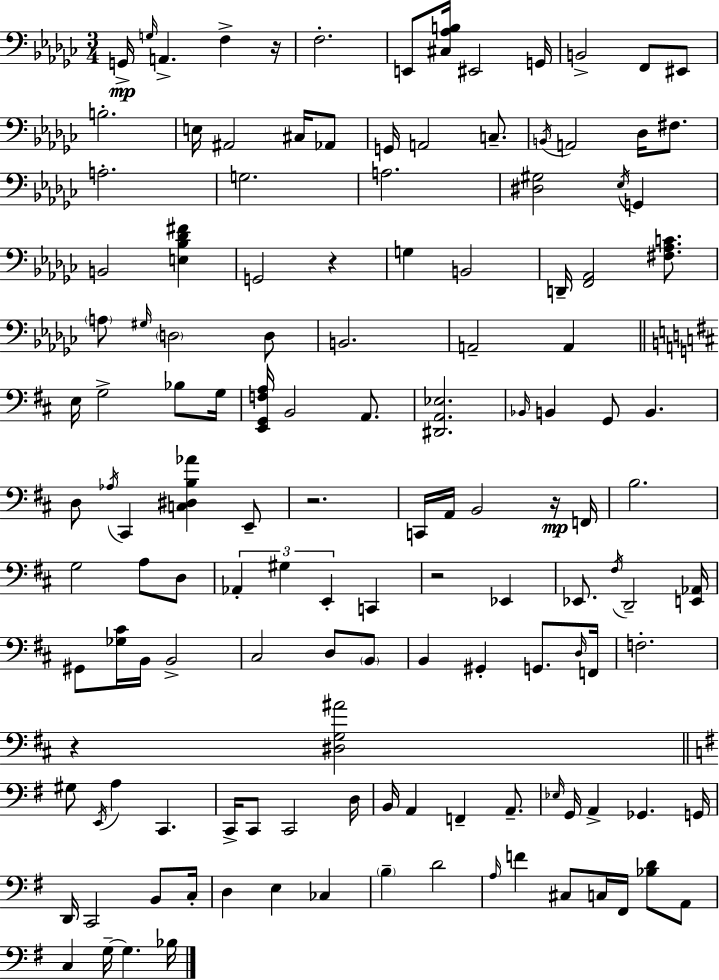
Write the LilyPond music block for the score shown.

{
  \clef bass
  \numericTimeSignature
  \time 3/4
  \key ees \minor
  g,16->\mp \grace { g16 } a,4.-> f4-> r16 | f2.-. | e,8 <cis aes b>16 eis,2 g,16 | b,2-> f,8 eis,8 | \break b2.-. | e16 ais,2 cis16 aes,8 | g,16 a,2 c8.-- | \acciaccatura { b,16 } a,2 des16 fis8. | \break a2.-. | g2. | a2. | <dis gis>2 \acciaccatura { ees16 } g,4 | \break b,2 <e bes des' fis'>4 | g,2 r4 | g4 b,2 | d,16-- <f, aes,>2 <fis aes c'>8. | \break \parenthesize a8 \grace { gis16 } \parenthesize d2 d8 | b,2. | a,2-- a,4 | \bar "||" \break \key b \minor e16 g2-> bes8 g16 | <e, g, f a>16 b,2 a,8. | <dis, a, ees>2. | \grace { bes,16 } b,4 g,8 b,4. | \break d8 \acciaccatura { aes16 } cis,4 <c dis b aes'>4 e,8-- | r2. | c,16 a,16 b,2 r16\mp f,16 | b2. | \break g2 a8 d8 | \tuplet 3/2 { aes,4-. gis4 e,4-. } c,4 | r2 ees,4 | ees,8. \acciaccatura { fis16 } d,2-- <e, aes,>16 | \break gis,8 <ges cis'>16 b,16 b,2-> | cis2 d8 \parenthesize b,8 | b,4 gis,4-. g,8. \grace { d16 } f,16 | f2.-. | \break r4 <dis g ais'>2 | \bar "||" \break \key g \major gis8 \acciaccatura { e,16 } a4 c,4. | c,16-> c,8 c,2 d16 | b,16 a,4 f,4-- a,8.-- | \grace { ees16 } g,16 a,4-> ges,4. g,16 | \break d,16 c,2 b,8 c16-. | d4 e4 ces4 | \parenthesize b4-- d'2 | \grace { a16 } f'4 cis8 c16 fis,16 <bes d'>8 a,8 | \break c4 g16--~ g4. bes16 | \bar "|."
}